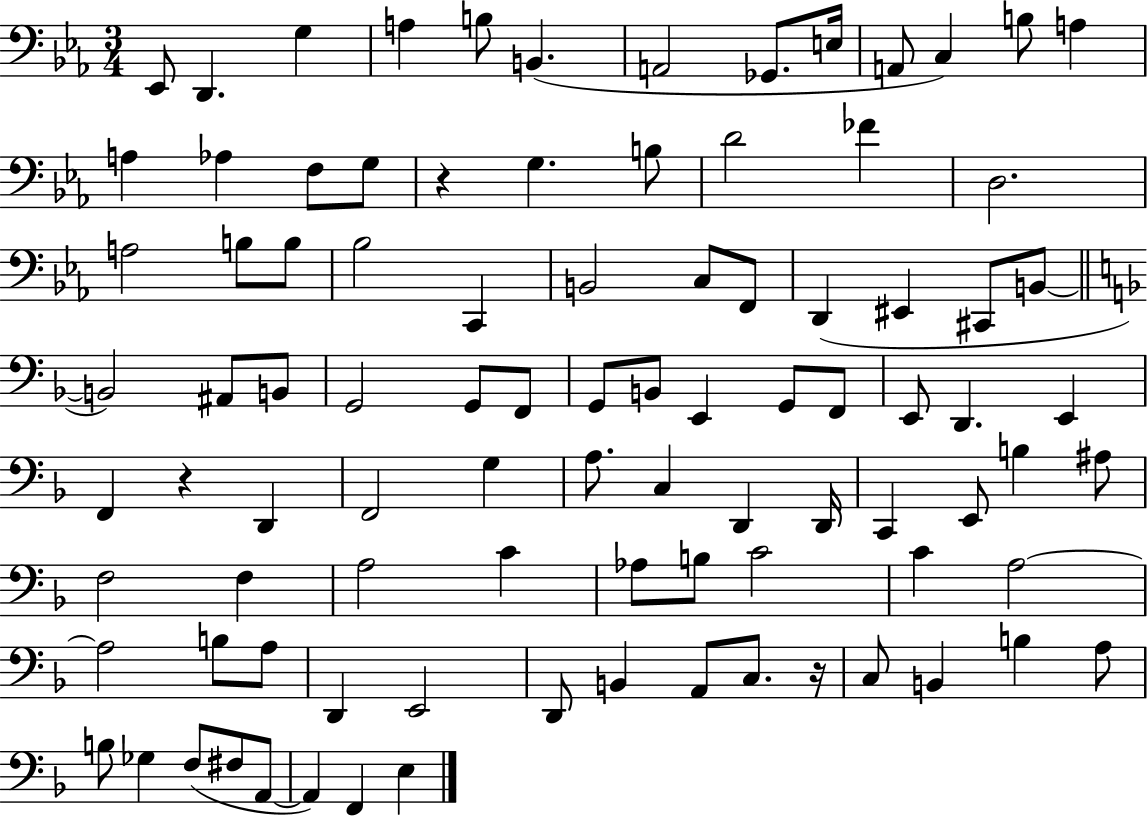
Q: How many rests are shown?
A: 3